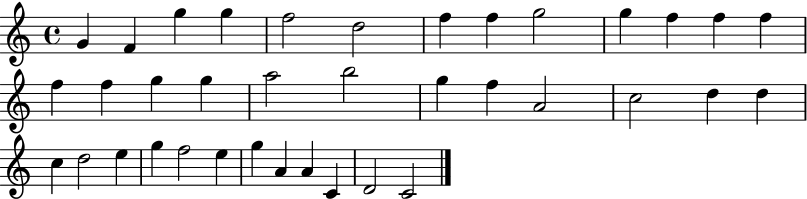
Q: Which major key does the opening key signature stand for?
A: C major